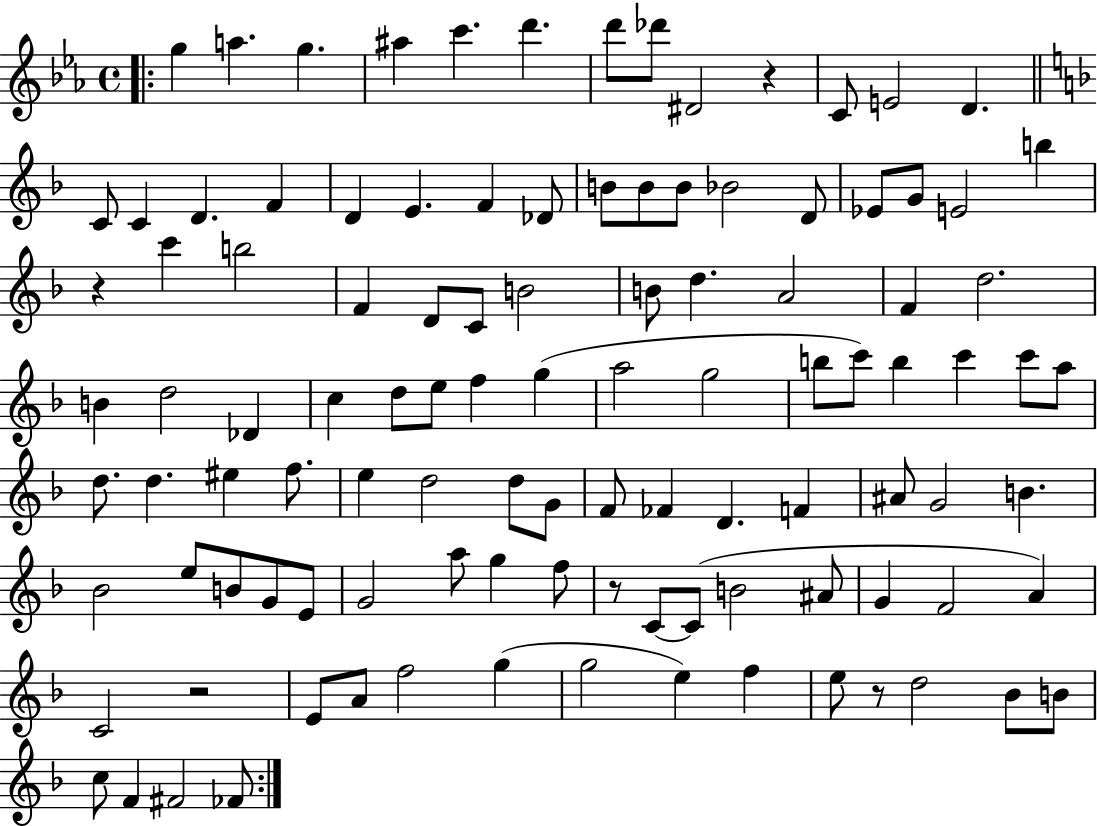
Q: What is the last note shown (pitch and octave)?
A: Fb4